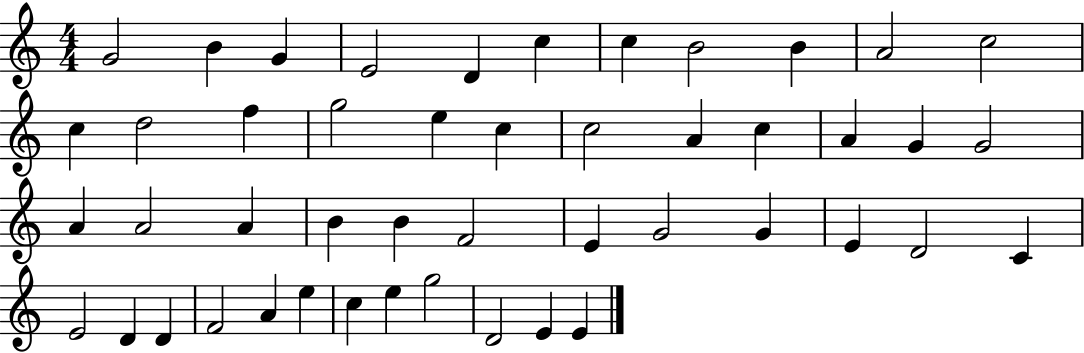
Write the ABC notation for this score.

X:1
T:
M:4/4
L:1/8
K:C
G4 B2 G2 | E4 D2 c2 | c2 B4 B2 | A4 c4 |
c2 d4 f2 | g4 e2 c2 | c4 A2 c2 | A2 G2 G4 |
A2 A4 A2 | B2 B2 F4 | E2 G4 G2 | E2 D4 C2 |
E4 D2 D2 | F4 A2 e2 | c2 e2 g4 | D4 E2 E2 |]